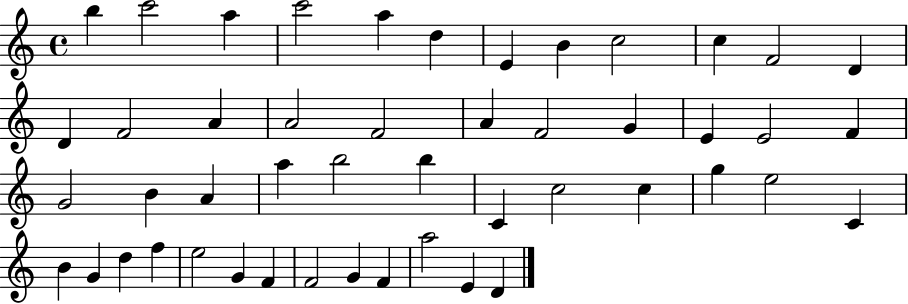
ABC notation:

X:1
T:
M:C
L:1/8
K:C
b2 c'4 a2 | c'4 a2 d2 | E2 B2 c4 | c2 F4 D2 |
D2 F4 A2 | A4 F4 | A2 F4 G2 | E2 E4 F2 |
G4 B2 A2 | a2 b4 b2 | C2 c4 c2 | g2 e4 C2 |
B2 G2 d2 f2 | e4 G2 F2 | F4 G2 F2 | a4 E2 D2 |]